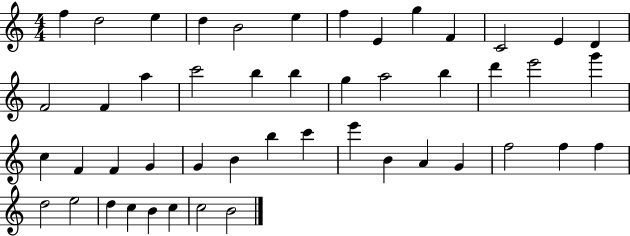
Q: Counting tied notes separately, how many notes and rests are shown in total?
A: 48